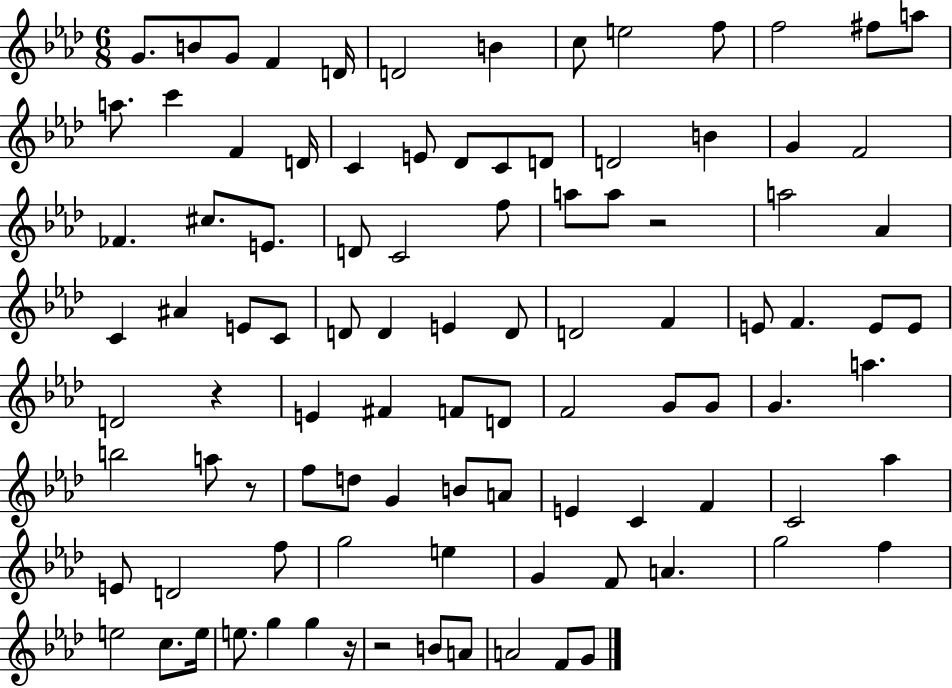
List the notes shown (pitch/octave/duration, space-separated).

G4/e. B4/e G4/e F4/q D4/s D4/h B4/q C5/e E5/h F5/e F5/h F#5/e A5/e A5/e. C6/q F4/q D4/s C4/q E4/e Db4/e C4/e D4/e D4/h B4/q G4/q F4/h Fb4/q. C#5/e. E4/e. D4/e C4/h F5/e A5/e A5/e R/h A5/h Ab4/q C4/q A#4/q E4/e C4/e D4/e D4/q E4/q D4/e D4/h F4/q E4/e F4/q. E4/e E4/e D4/h R/q E4/q F#4/q F4/e D4/e F4/h G4/e G4/e G4/q. A5/q. B5/h A5/e R/e F5/e D5/e G4/q B4/e A4/e E4/q C4/q F4/q C4/h Ab5/q E4/e D4/h F5/e G5/h E5/q G4/q F4/e A4/q. G5/h F5/q E5/h C5/e. E5/s E5/e. G5/q G5/q R/s R/h B4/e A4/e A4/h F4/e G4/e